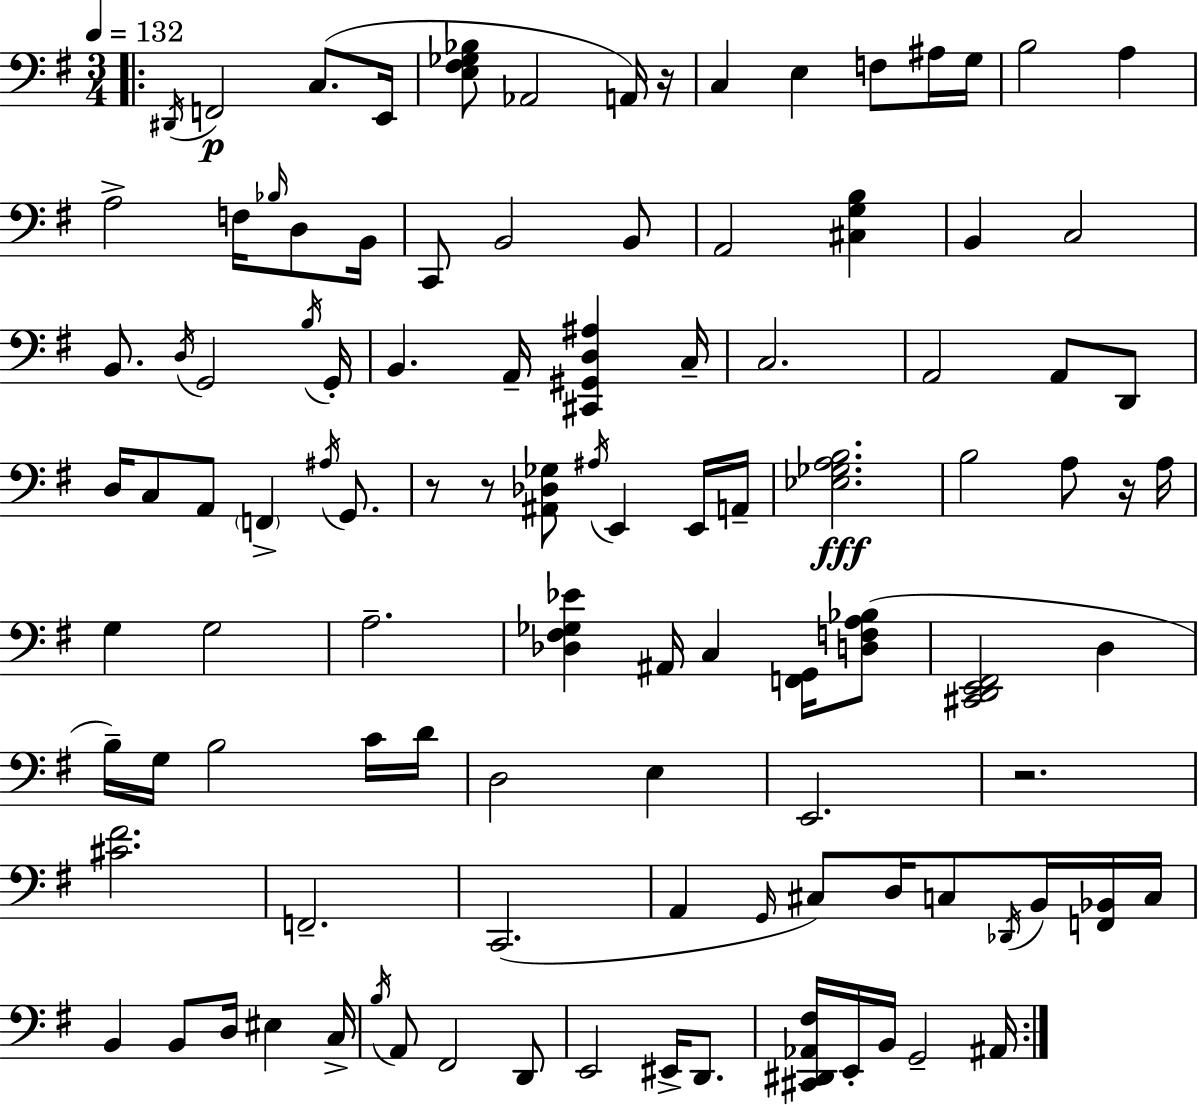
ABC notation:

X:1
T:
M:3/4
L:1/8
Q:1/4=132
K:Em clef=bass
|: {/^D,,/2} !p!=F,,4 (C,3/2 E,,/2 | [E,F,_G,_B,] _A,,4 =A,,/2) z/2 | C,2 E,2 =F, ^A,/2 G,/2 | B,4 A,2 |
!accent!A,4 =F,/2 {_B,/2} D, =B,,/2 | C,, B,,4 B,, | A,,4 [^C,G,B,]2 | B,,2 C,4 |
B,,3/2 {/D,/2} G,,4 {/B,/2} .G,,/2 | B,,3 !tenuto!A,,/2 [^C,,^G,,D,^A,]2 !tenuto!=C,/2 | C,6 | A,,4 A,, D,, |
D,/2 C, A,, !accent!=F,,2 {/^A,/2} G,,3/2 | z z [^A,,_D,_G,] {/^A,/2} E,,2 E,,/2 !tenuto!=A,,/2 | !fff![_E,_G,A,B,]6 | B,4 A, z/2 A,/2 |
G,2 G,4 | !tenuto!A,6 | [_D,F,_G,_E]2 ^A,,/2 C,2 [=F,,=G,,]/2 ([=D,=F,=A,_B,] | [^C,,D,,E,,F,,]4 D,2 |
!tenuto!B,/2) G,/2 B,4 C/2 D/2 | D,4 E,2 | E,,6 | z6 |
[^CF]6 | !tenuto!=F,,6 | (C,,6 | A,,2 {G,,/2} ^C,) D,/2 =C, {/_D,,/2} B,,/2 [=F,,_B,,]/2 =C,/2 |
B,,2 B,, D,/2 ^E,2 !accent!C,/2 | {/B,/2} A,, F,,4 D,, | E,,4 !accent!^E,,/2 D,,3/2 | [^C,,^D,,_A,,F,]/2 .E,,/2 B,,/2 !tenuto!G,,4 ^A,,/2 :|